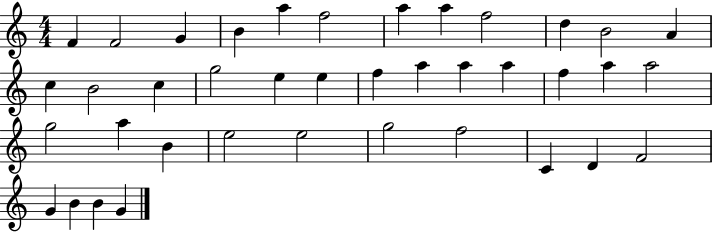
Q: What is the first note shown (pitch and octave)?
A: F4